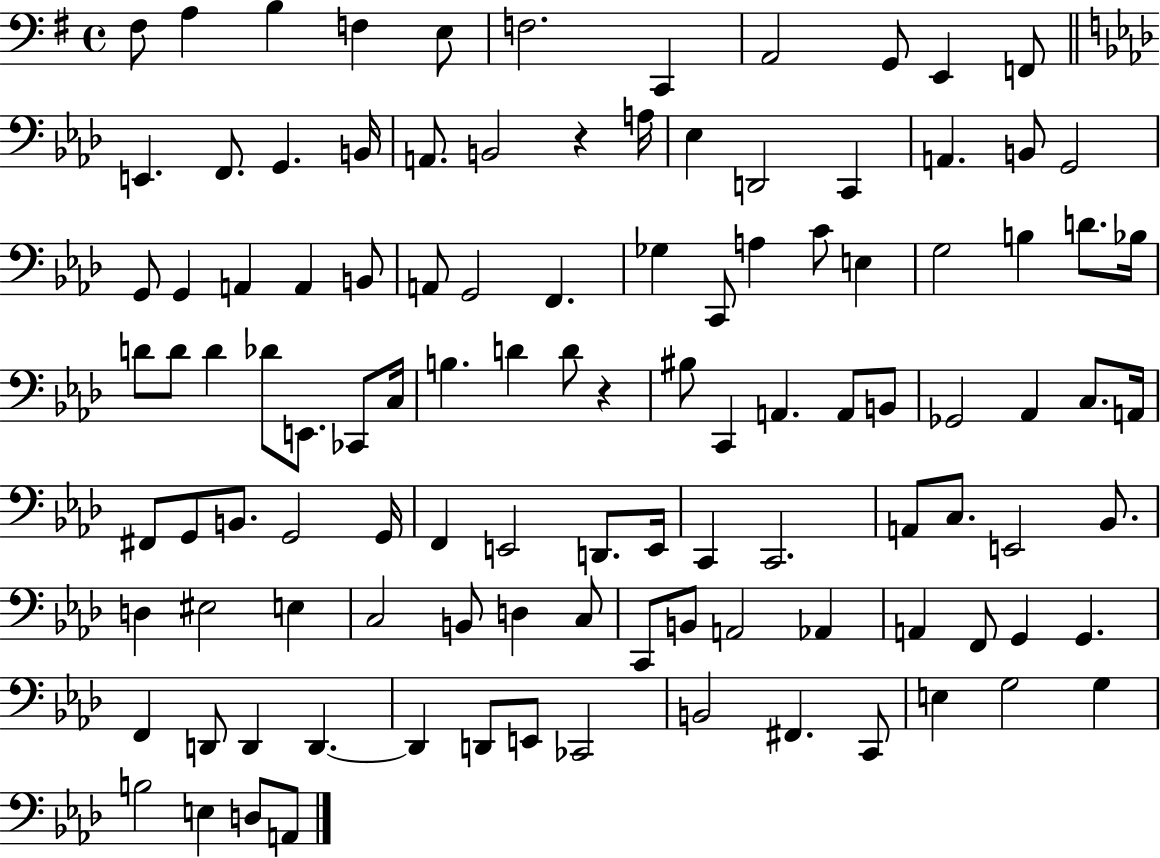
{
  \clef bass
  \time 4/4
  \defaultTimeSignature
  \key g \major
  fis8 a4 b4 f4 e8 | f2. c,4 | a,2 g,8 e,4 f,8 | \bar "||" \break \key aes \major e,4. f,8. g,4. b,16 | a,8. b,2 r4 a16 | ees4 d,2 c,4 | a,4. b,8 g,2 | \break g,8 g,4 a,4 a,4 b,8 | a,8 g,2 f,4. | ges4 c,8 a4 c'8 e4 | g2 b4 d'8. bes16 | \break d'8 d'8 d'4 des'8 e,8. ces,8 c16 | b4. d'4 d'8 r4 | bis8 c,4 a,4. a,8 b,8 | ges,2 aes,4 c8. a,16 | \break fis,8 g,8 b,8. g,2 g,16 | f,4 e,2 d,8. e,16 | c,4 c,2. | a,8 c8. e,2 bes,8. | \break d4 eis2 e4 | c2 b,8 d4 c8 | c,8 b,8 a,2 aes,4 | a,4 f,8 g,4 g,4. | \break f,4 d,8 d,4 d,4.~ | d,4 d,8 e,8 ces,2 | b,2 fis,4. c,8 | e4 g2 g4 | \break b2 e4 d8 a,8 | \bar "|."
}